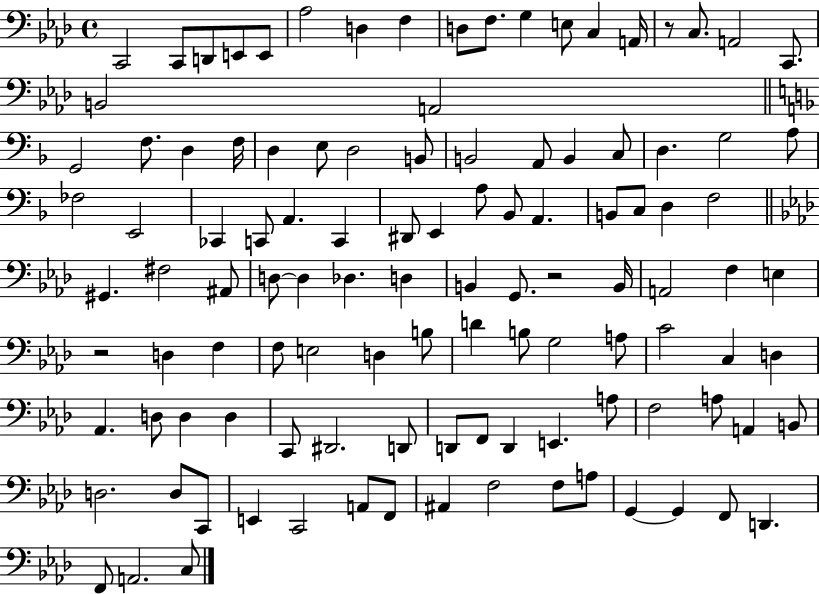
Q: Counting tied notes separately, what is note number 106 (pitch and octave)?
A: D2